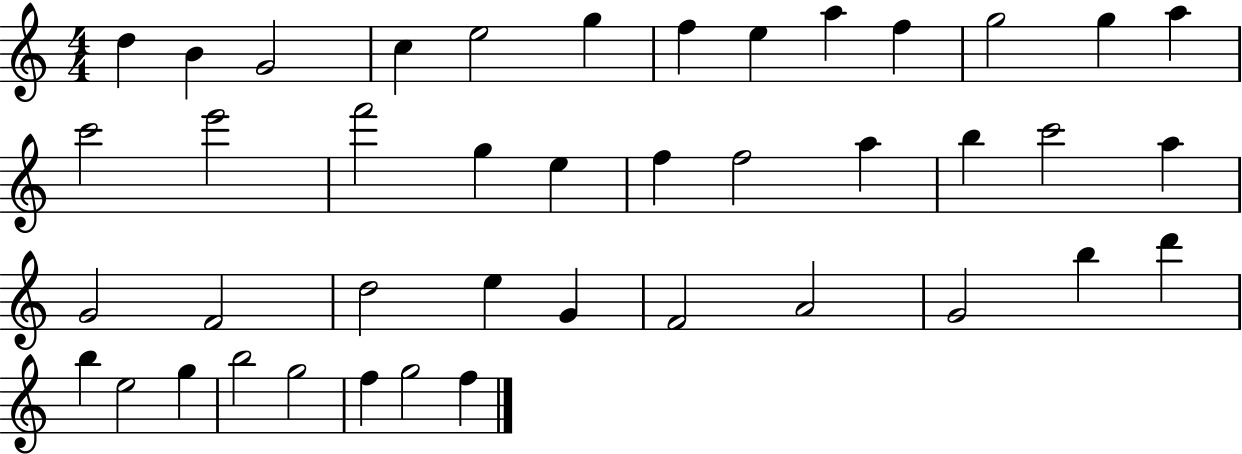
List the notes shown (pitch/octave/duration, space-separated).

D5/q B4/q G4/h C5/q E5/h G5/q F5/q E5/q A5/q F5/q G5/h G5/q A5/q C6/h E6/h F6/h G5/q E5/q F5/q F5/h A5/q B5/q C6/h A5/q G4/h F4/h D5/h E5/q G4/q F4/h A4/h G4/h B5/q D6/q B5/q E5/h G5/q B5/h G5/h F5/q G5/h F5/q